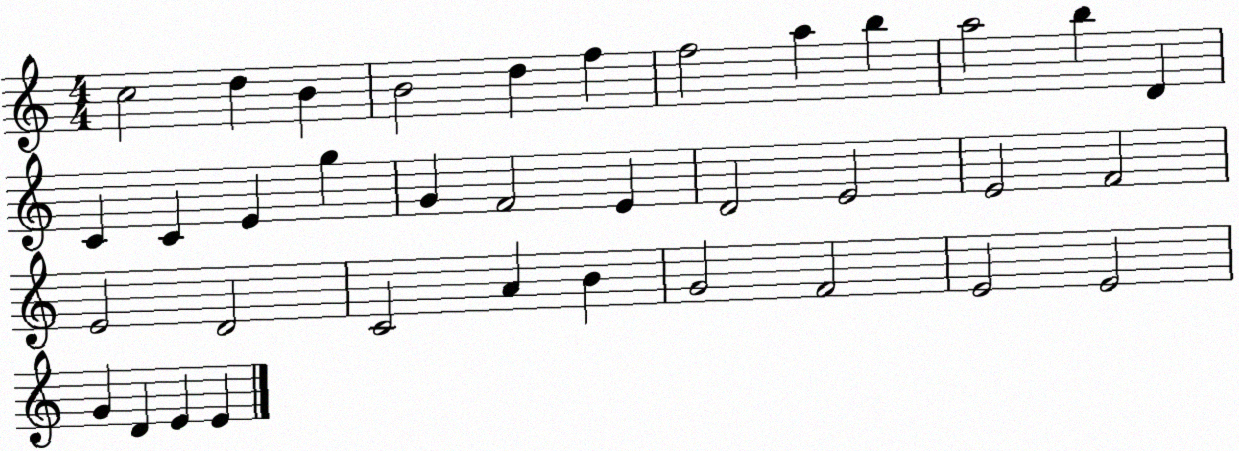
X:1
T:
M:4/4
L:1/8
K:C
c4 d2 B2 | B4 d2 f2 | f4 a2 b2 | a4 b2 D2 |
C2 C2 E2 g2 | G2 F4 E2 | D4 E4 | E4 F4 |
E4 D4 | C4 A2 B2 | G4 F4 | E4 E4 |
G2 D2 E2 E2 |]